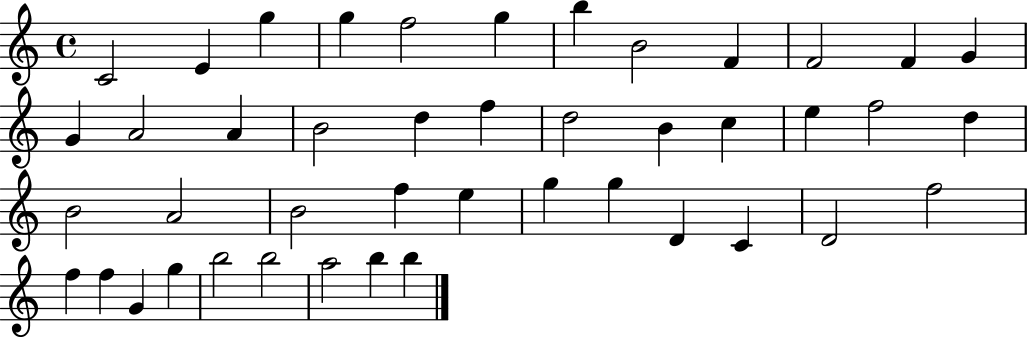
{
  \clef treble
  \time 4/4
  \defaultTimeSignature
  \key c \major
  c'2 e'4 g''4 | g''4 f''2 g''4 | b''4 b'2 f'4 | f'2 f'4 g'4 | \break g'4 a'2 a'4 | b'2 d''4 f''4 | d''2 b'4 c''4 | e''4 f''2 d''4 | \break b'2 a'2 | b'2 f''4 e''4 | g''4 g''4 d'4 c'4 | d'2 f''2 | \break f''4 f''4 g'4 g''4 | b''2 b''2 | a''2 b''4 b''4 | \bar "|."
}